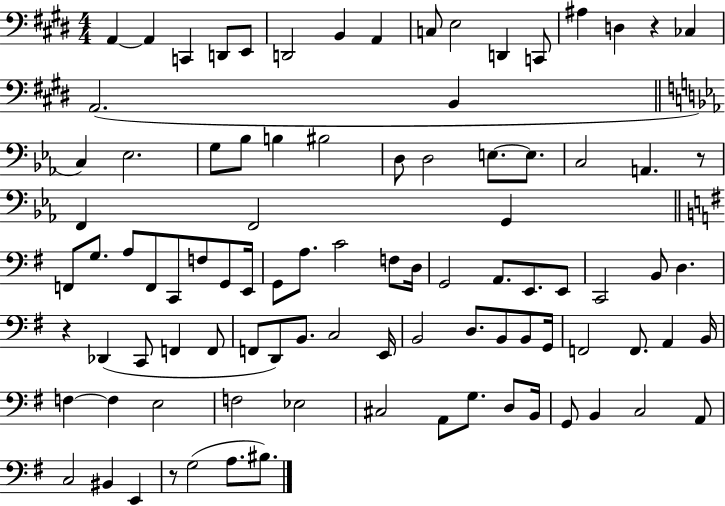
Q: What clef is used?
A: bass